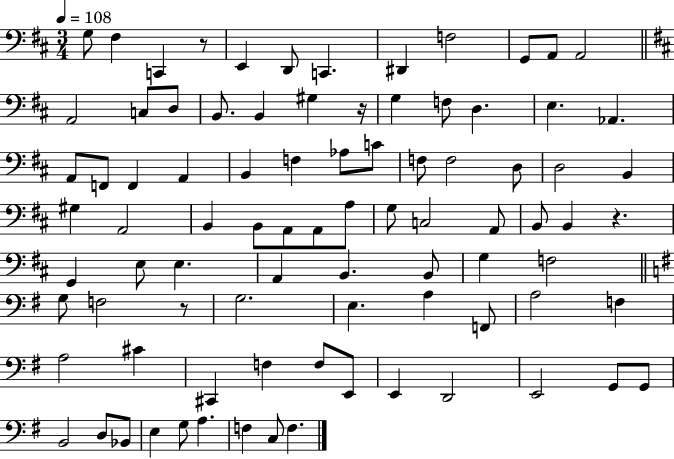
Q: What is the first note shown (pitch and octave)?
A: G3